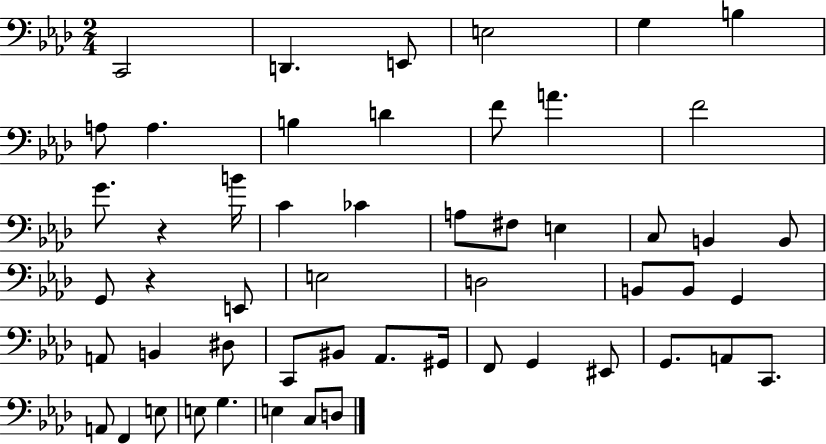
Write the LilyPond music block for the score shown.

{
  \clef bass
  \numericTimeSignature
  \time 2/4
  \key aes \major
  c,2 | d,4. e,8 | e2 | g4 b4 | \break a8 a4. | b4 d'4 | f'8 a'4. | f'2 | \break g'8. r4 b'16 | c'4 ces'4 | a8 fis8 e4 | c8 b,4 b,8 | \break g,8 r4 e,8 | e2 | d2 | b,8 b,8 g,4 | \break a,8 b,4 dis8 | c,8 bis,8 aes,8. gis,16 | f,8 g,4 eis,8 | g,8. a,8 c,8. | \break a,8 f,4 e8 | e8 g4. | e4 c8 d8 | \bar "|."
}